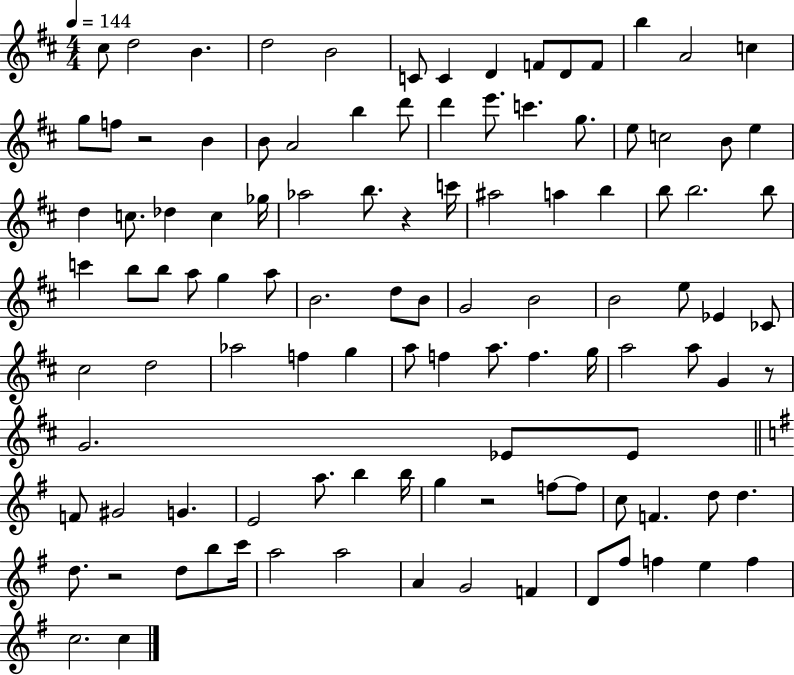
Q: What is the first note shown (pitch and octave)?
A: C#5